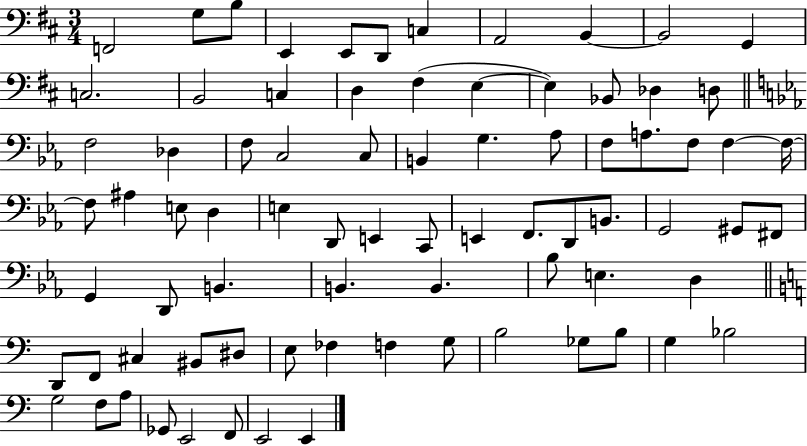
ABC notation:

X:1
T:
M:3/4
L:1/8
K:D clef=bass
=F,,4 G, B, | E,,2 E,, D,, =C,2 | A,,4 B,,2- | B,,4 G,,2 |
=C,6 | B,,4 =C,2 | D,2 (F,2 E,2- | E,2) _B,, _D,2 =D, ||
K:Eb clef=bass
F,4 _D,2 | F, C,4 C, | =B,,2 G,3 A, | F, =A,3/2 F, F,2- F,/2- |
F, ^A,2 =E, D,2 | =E,2 D,, =E,,2 C,, | =E,,2 F,,3/2 D,, =B,,3/2 | G,,4 ^G,, ^F,, |
G,,2 D,, =B,,3 | =B,,3 =B,,3 | B, =E,3 D,2 ||
K:C clef=bass
D,, F,, ^C,2 ^B,, ^D, | E, _F,2 =F,2 G, | B,4 _G, B, | G,2 _B,4 |
G,4 F, A, | _G,, E,,4 F,, | E,,4 E,,2 |]